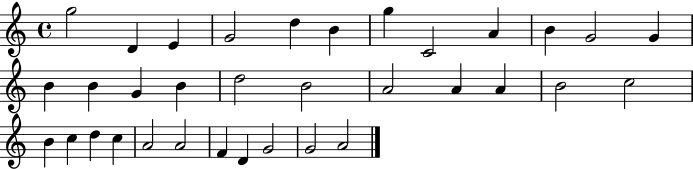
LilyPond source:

{
  \clef treble
  \time 4/4
  \defaultTimeSignature
  \key c \major
  g''2 d'4 e'4 | g'2 d''4 b'4 | g''4 c'2 a'4 | b'4 g'2 g'4 | \break b'4 b'4 g'4 b'4 | d''2 b'2 | a'2 a'4 a'4 | b'2 c''2 | \break b'4 c''4 d''4 c''4 | a'2 a'2 | f'4 d'4 g'2 | g'2 a'2 | \break \bar "|."
}